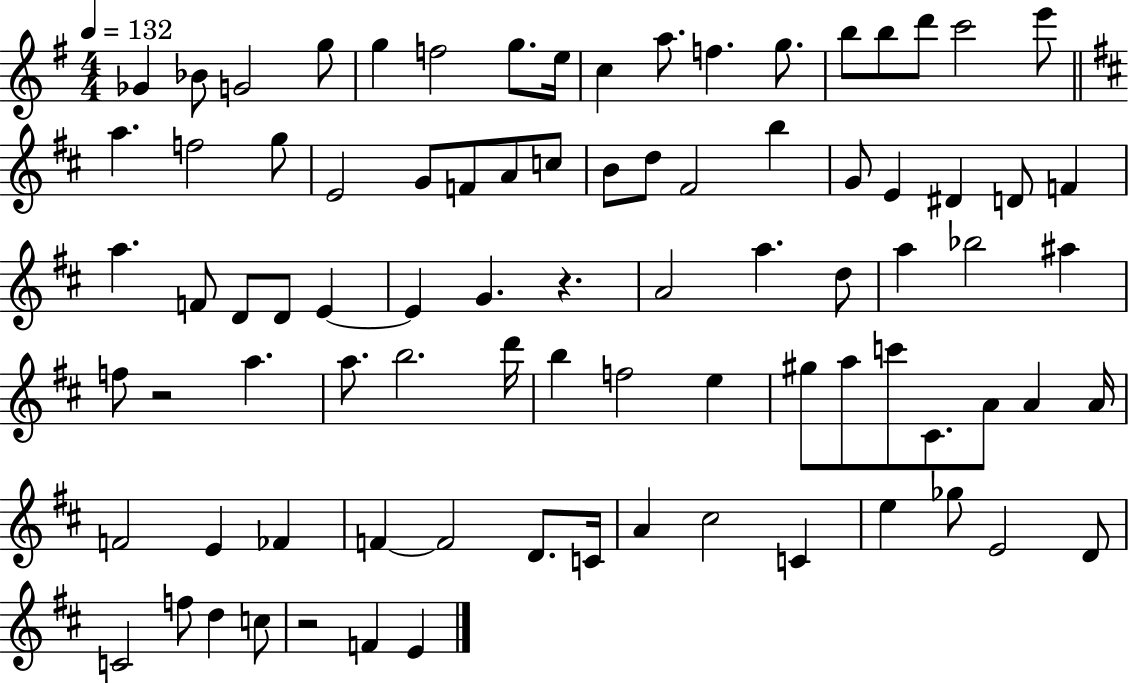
Gb4/q Bb4/e G4/h G5/e G5/q F5/h G5/e. E5/s C5/q A5/e. F5/q. G5/e. B5/e B5/e D6/e C6/h E6/e A5/q. F5/h G5/e E4/h G4/e F4/e A4/e C5/e B4/e D5/e F#4/h B5/q G4/e E4/q D#4/q D4/e F4/q A5/q. F4/e D4/e D4/e E4/q E4/q G4/q. R/q. A4/h A5/q. D5/e A5/q Bb5/h A#5/q F5/e R/h A5/q. A5/e. B5/h. D6/s B5/q F5/h E5/q G#5/e A5/e C6/e C#4/e. A4/e A4/q A4/s F4/h E4/q Fb4/q F4/q F4/h D4/e. C4/s A4/q C#5/h C4/q E5/q Gb5/e E4/h D4/e C4/h F5/e D5/q C5/e R/h F4/q E4/q